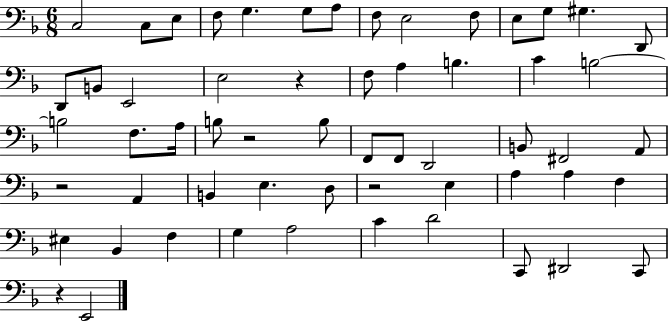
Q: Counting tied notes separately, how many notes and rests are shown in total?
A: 58